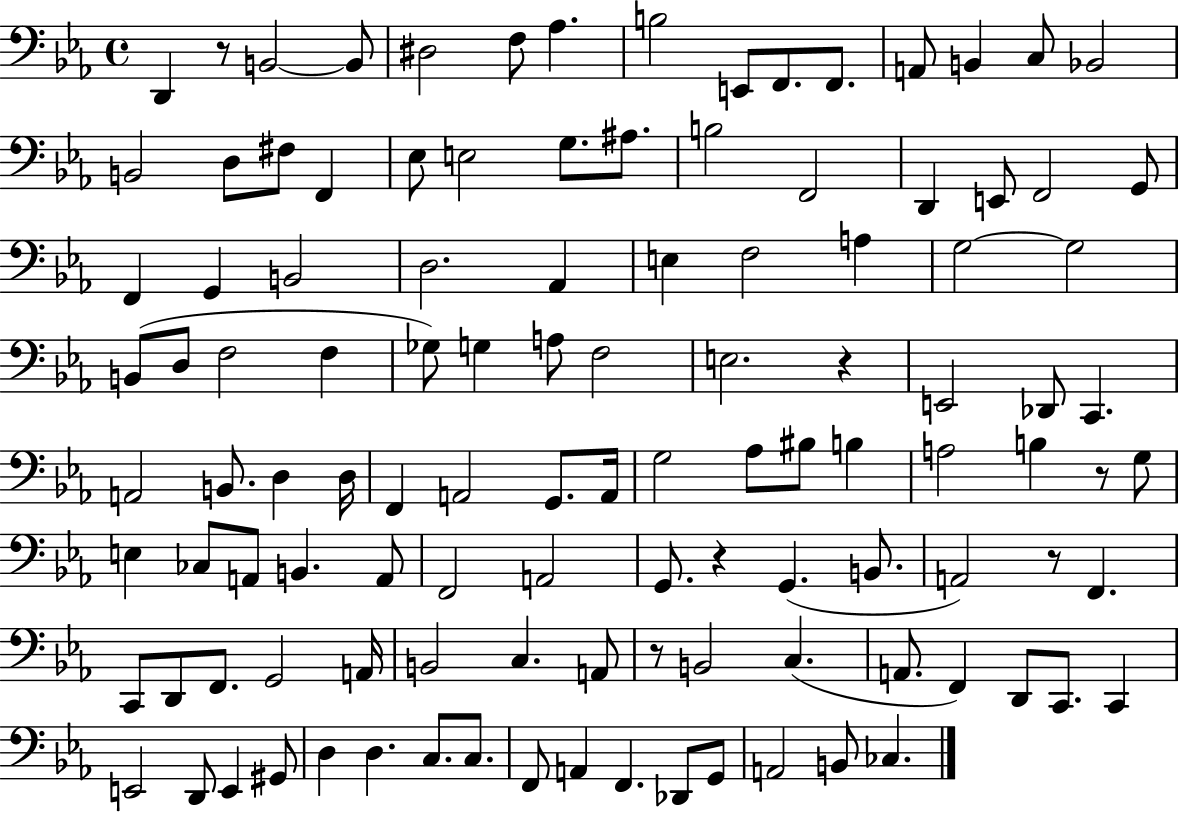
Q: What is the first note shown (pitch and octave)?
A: D2